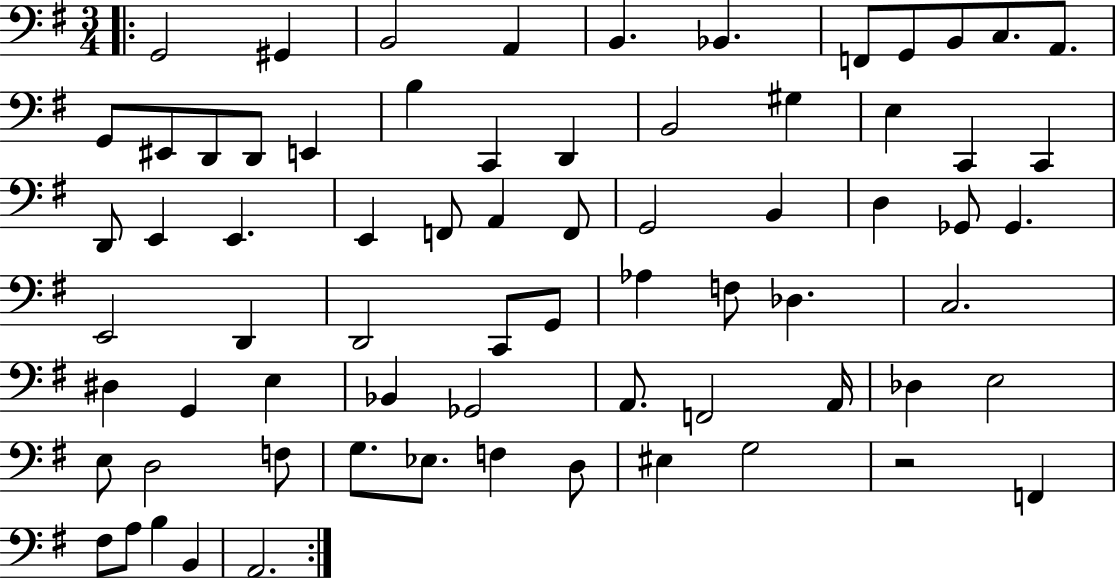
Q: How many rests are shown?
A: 1